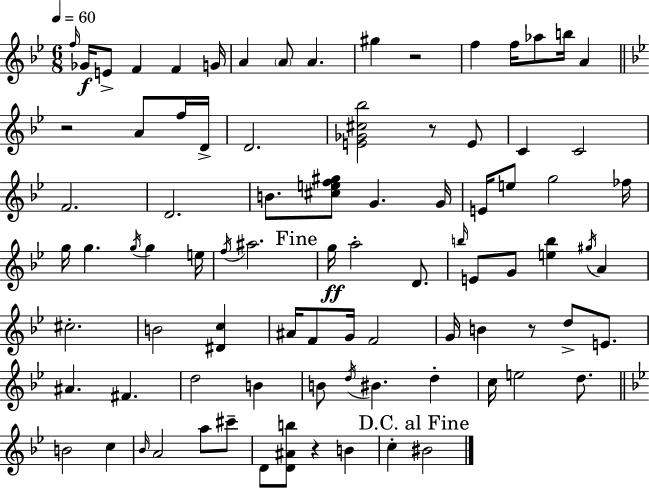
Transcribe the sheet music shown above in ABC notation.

X:1
T:
M:6/8
L:1/8
Q:1/4=60
K:Bb
{f/2} !f!_G/2 !accent!=E F2 F2 =G/2 | A2 A A3 | ^g2 z4 | f2 f/2 _a =b/2 =A2 ||
K:Gm
z4 A f/2 !accent!D/2 | D6 | [=E_G^cb]4 z =E | C2 C4 |
F6 | D6 | =B3/2 [^c=ef^g] =G3 =G/2 | =E/2 =e g4 _f/2 |
g/2 g3 {/g/2} g2 =e/2 | {/f/2} ^a6 "^Fine"| !ff!g/2 .a4 D3/2 | {=b/2} =E G [=e=b]2 {/^g/2} A2 |
.^c6 | =B4 [^Dc]2 | ^A/2 F G/2 F4 | G/2 =B2 z !accent!d =E3/2 |
^A3 ^F3 | d4 =B2 | =B {/d/2} ^B3 .d2 | c/2 =e4 d3/2 ||
K:Bb
=B4 c2 | {B/2} A4 a !tenuto!^c' | D [D^A=b] z2 =B2 | .c2 ^B4 "^D.C. al Fine"|]